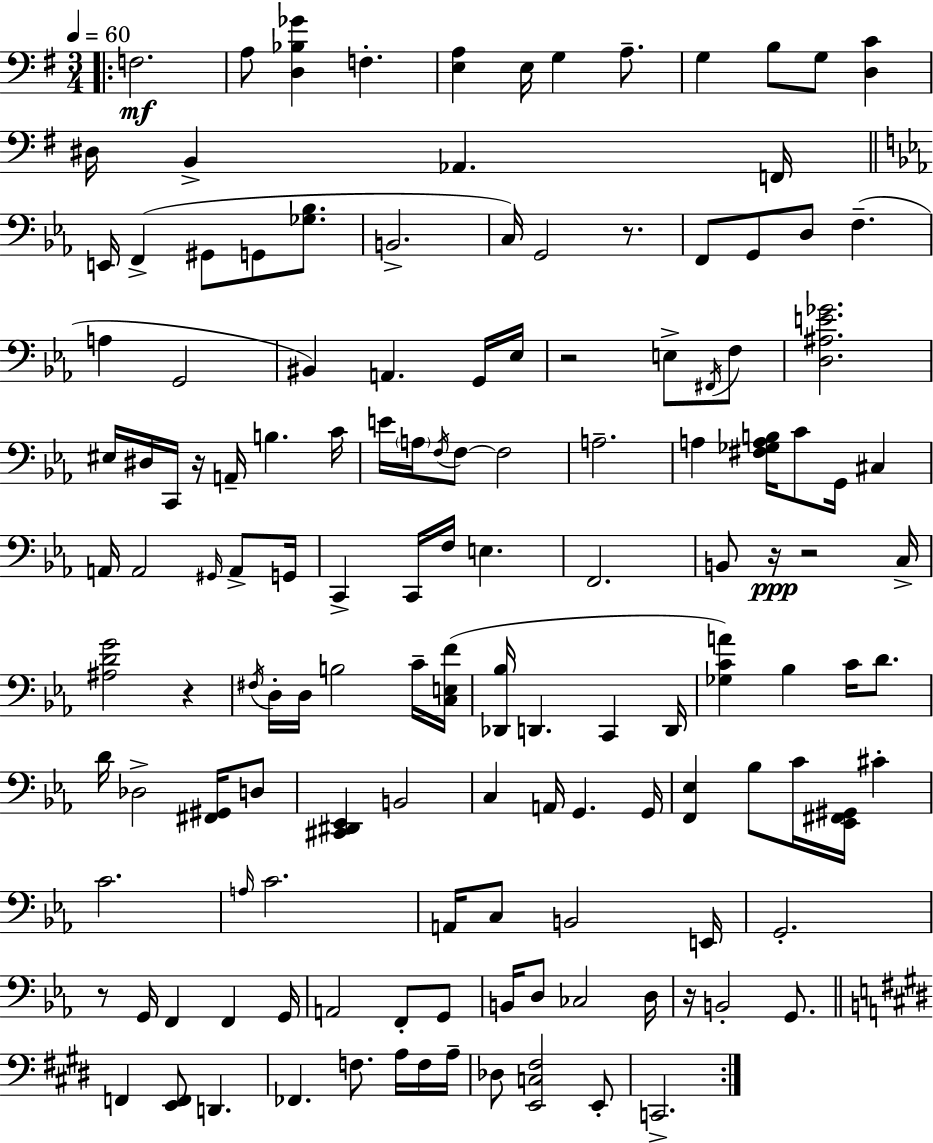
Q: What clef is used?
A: bass